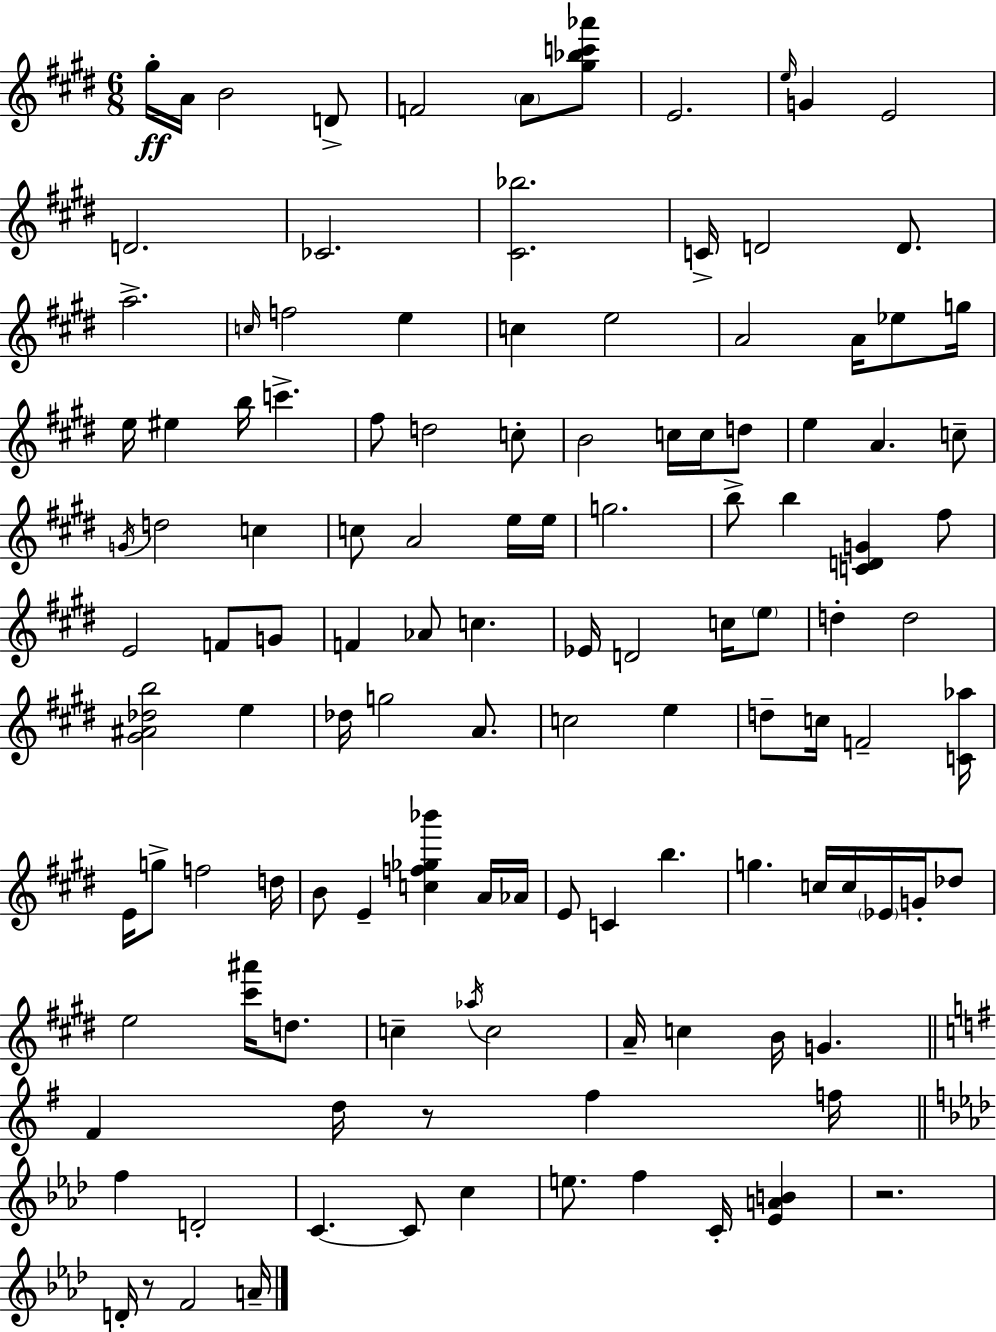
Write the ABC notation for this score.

X:1
T:
M:6/8
L:1/8
K:E
!ff!.g/2 A/2 B4 !accent!=D | =F4 A [g_b=c'_a'] | E6 | {e/2} =G2 E4 |
=D6 | _C6 | [C_b]6 | !accent!=C/2 =D4 =D3/2 |
!accent!a6 | {=c/2} =f4 e2 | =c2 e4 | A4 A/2 _e =g/2 |
e/2 ^e2 b/2 !accent!=c'3 | f =d4 .=c | B4 =c/2 =c/2 =d | e2 A3 !tenuto!=c |
{/=G/2} =d4 =c2 | =c A4 e/2 e/2 | =g6 | !accent!b b2 [=C=D=G]2 f |
E4 =F =G | =F2 _A =c3 | _E/2 =D4 =c/2 =e | .=d2 =d4 |
[G^A_db]4 e2 | _d/2 =g4 A3/2 | =c4 e2 | !tenuto!=d =c/2 !tenuto!=F4 [=C_a]/2 |
E/2 !accent!=g =f4 =d/2 | B !tenuto!E2 [=c=f_g_b']2 A/2 _A/2 | E =C2 b3 | =g3 =c/2 =c/2 _E/2 .=G/2 _d |
e4 [c'^a']/2 =d3/2 | !tenuto!=c2 {/_a/2} =c4 | !tenuto!A/2 =c2 B/2 =G3 ||
K:G
F2 d/2 z f2 =f/2 ||
K:Ab
f2 .=D4 | C3- C c2 | =e3/2 f2 .C/2 [_E=A=B]2 | z6 |
.=D/2 z F4 !tenuto!=A/2 |]